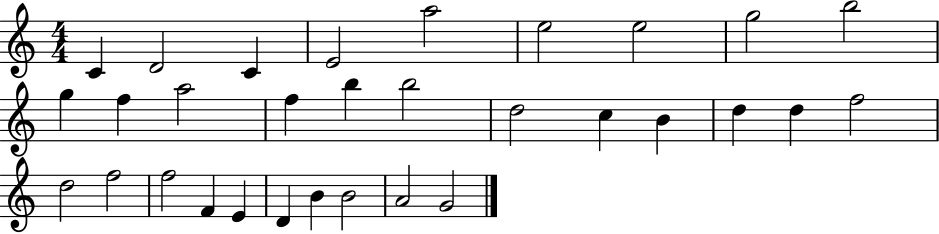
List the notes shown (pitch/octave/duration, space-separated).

C4/q D4/h C4/q E4/h A5/h E5/h E5/h G5/h B5/h G5/q F5/q A5/h F5/q B5/q B5/h D5/h C5/q B4/q D5/q D5/q F5/h D5/h F5/h F5/h F4/q E4/q D4/q B4/q B4/h A4/h G4/h